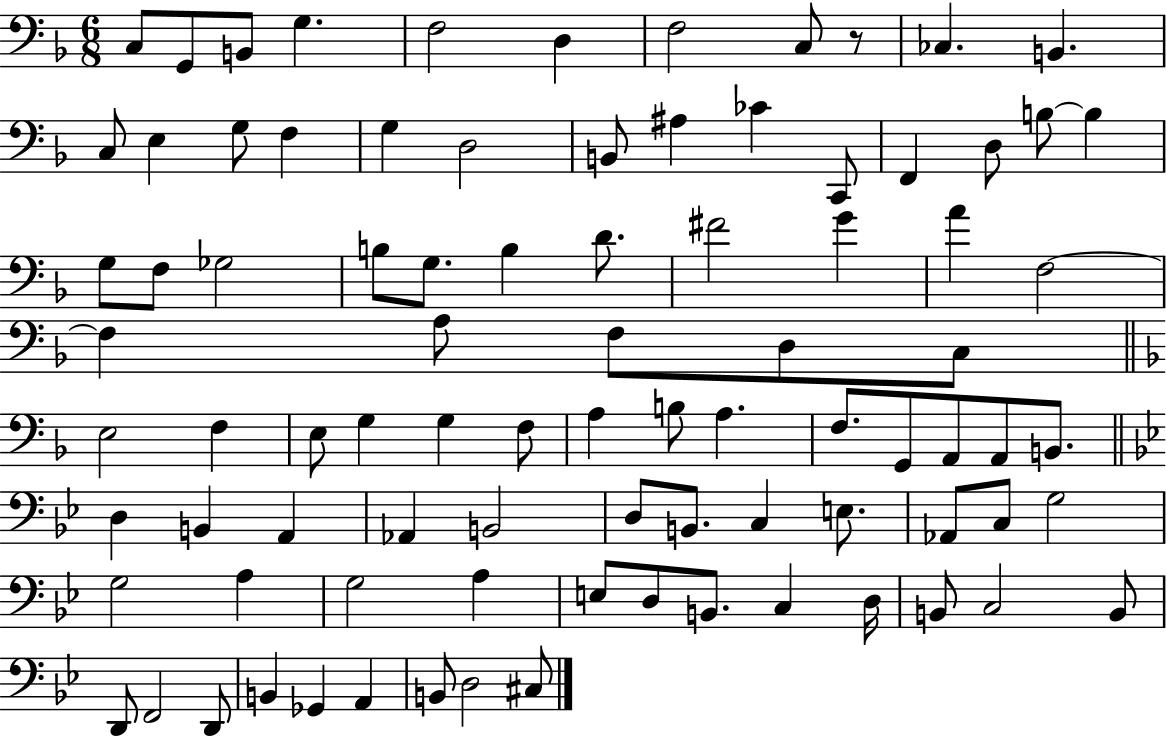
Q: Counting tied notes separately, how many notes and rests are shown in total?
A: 88